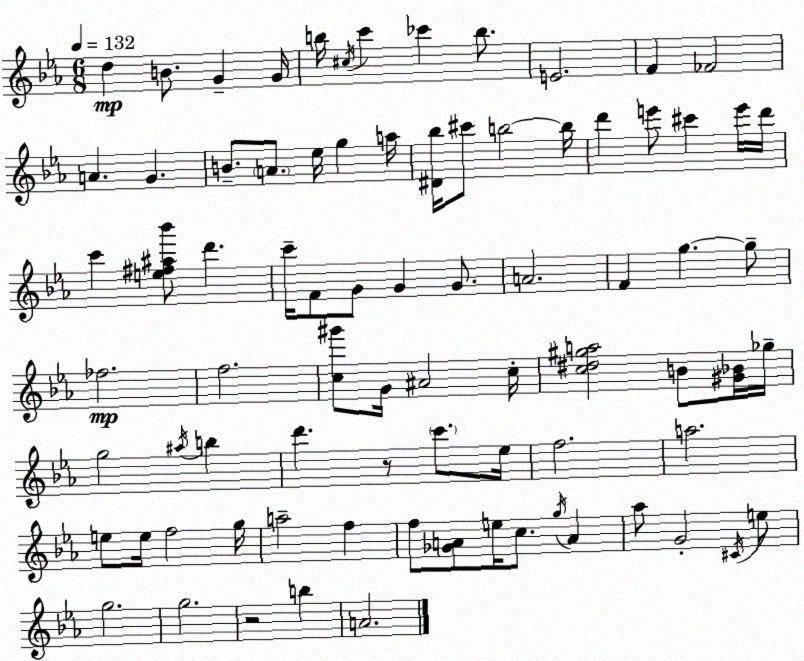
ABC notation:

X:1
T:
M:6/8
L:1/8
Q:1/4=132
K:Cm
!mp!d2 =B3/2 !tenuto!G2 G/2 | =b/2 {/^c/2} =c'2 _c'2 =b3/2 | =E6 | F2 _F4 |
=A3 G3 | !tenuto!=B3/2 =A3/2 e/2 g2 =a/2 | [^Db]/2 ^c' =b4- =b/2 | d'2 =e' ^c'2 =e'/2 d'/2 |
c'2 [=e^f^ab'] d'3 | !tenuto!c'/2 F G G2 G3/2 | =A6 | F2 g3- !tenuto!g |
!mp!_f6 | f6 | [c^g'] =G/2 ^A4 .c/2 | [c^d^g=a]4 =B [^G_B]/2 !tenuto!_g/2 |
g4 {/^a/2} =b2 | d'3 z c'3/2 e/2 | f6 | =a6 |
=e =e/2 f4 g/2 | !tenuto!=a4 f2 | f [_G=A] =e/2 c3/2 {/=g/2} =A2 | a .G4 {/^C/2} =e |
g6 | g6 | z4 =b2 | =A6 |]